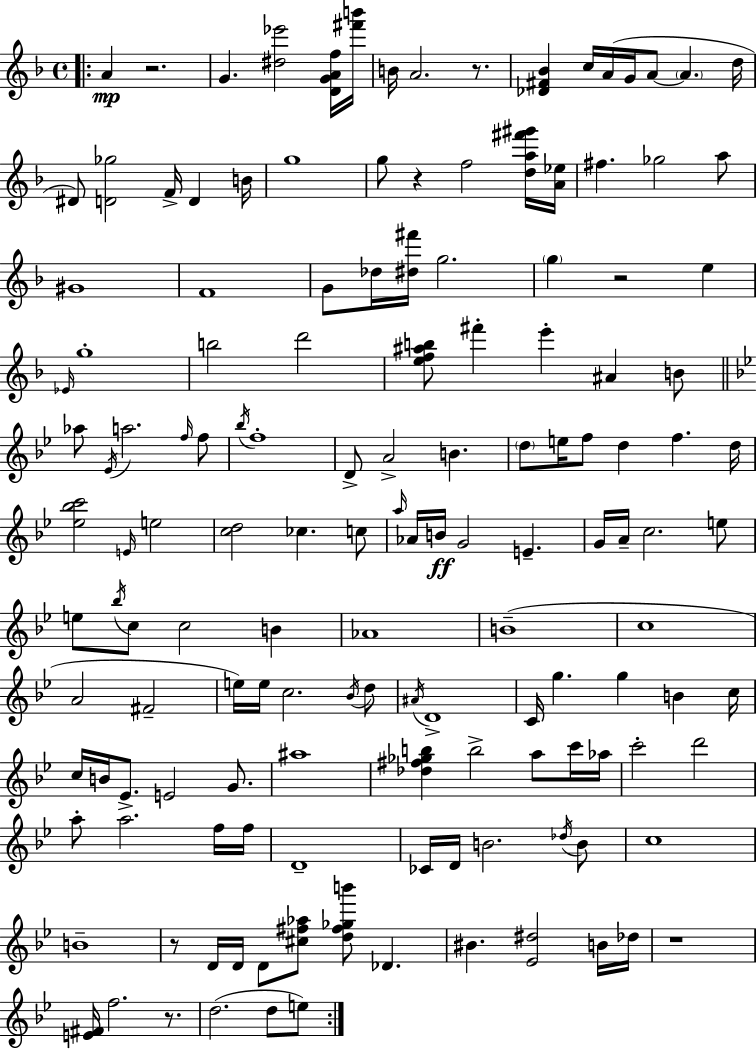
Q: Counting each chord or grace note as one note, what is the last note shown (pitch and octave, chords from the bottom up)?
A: E5